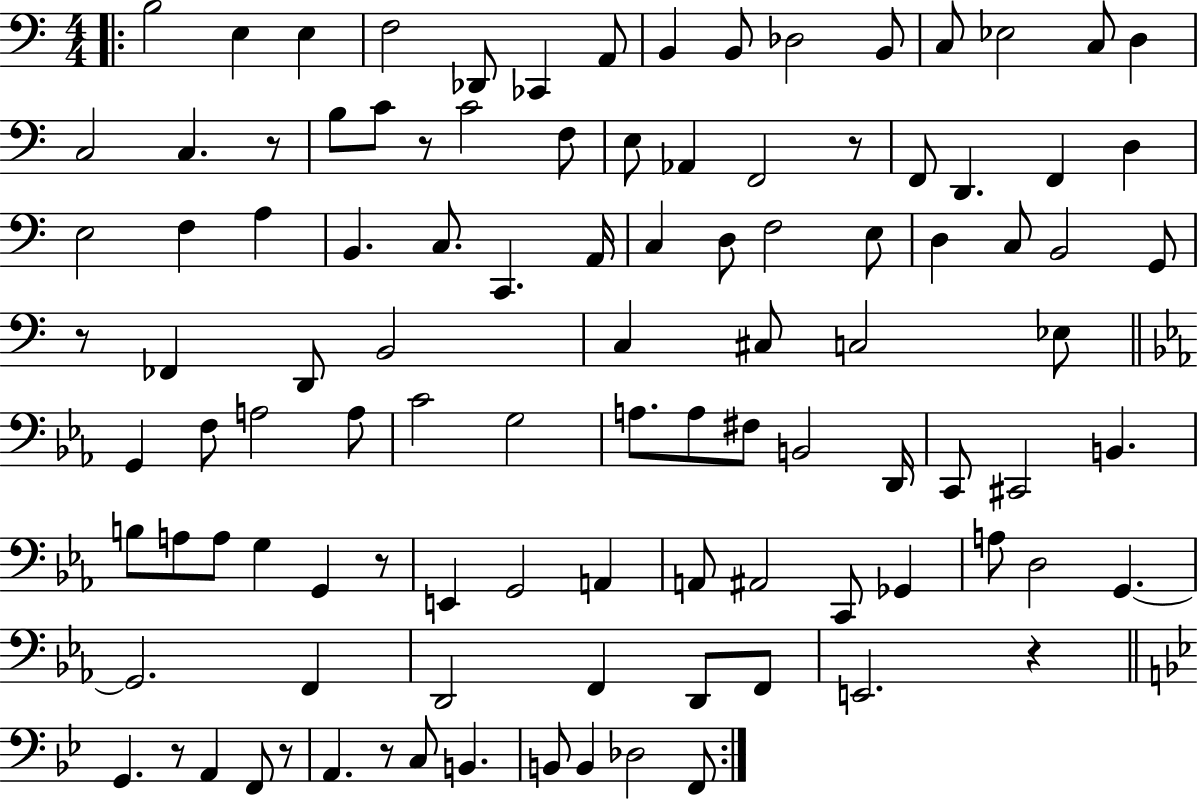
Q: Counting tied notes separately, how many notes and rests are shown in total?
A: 105